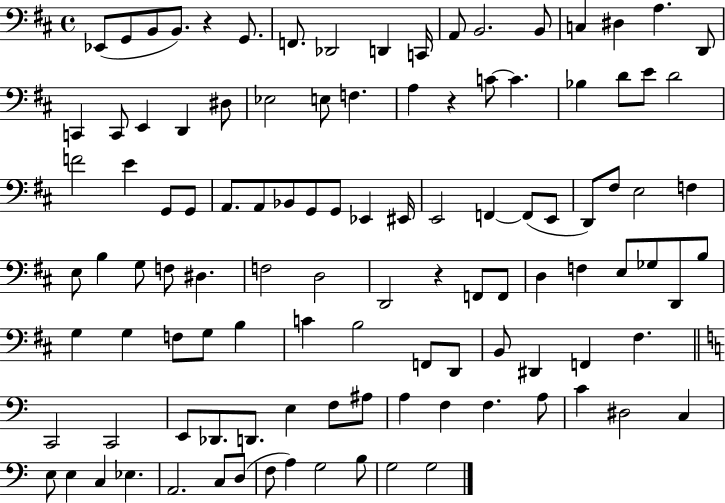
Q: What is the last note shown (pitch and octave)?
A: G3